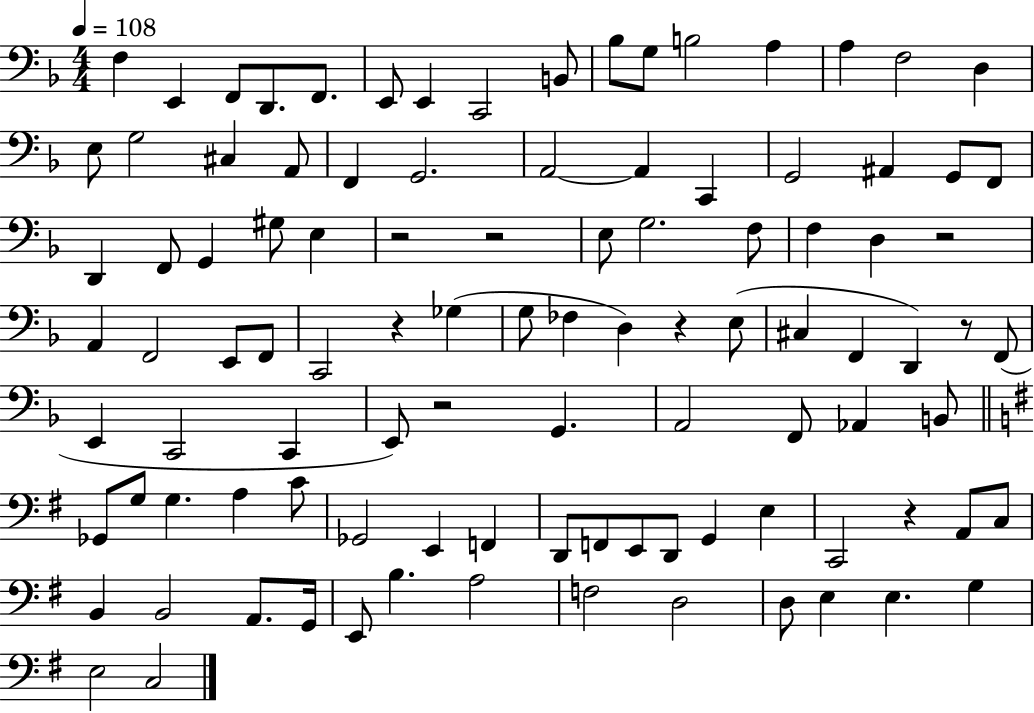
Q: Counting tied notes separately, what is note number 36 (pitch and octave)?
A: G3